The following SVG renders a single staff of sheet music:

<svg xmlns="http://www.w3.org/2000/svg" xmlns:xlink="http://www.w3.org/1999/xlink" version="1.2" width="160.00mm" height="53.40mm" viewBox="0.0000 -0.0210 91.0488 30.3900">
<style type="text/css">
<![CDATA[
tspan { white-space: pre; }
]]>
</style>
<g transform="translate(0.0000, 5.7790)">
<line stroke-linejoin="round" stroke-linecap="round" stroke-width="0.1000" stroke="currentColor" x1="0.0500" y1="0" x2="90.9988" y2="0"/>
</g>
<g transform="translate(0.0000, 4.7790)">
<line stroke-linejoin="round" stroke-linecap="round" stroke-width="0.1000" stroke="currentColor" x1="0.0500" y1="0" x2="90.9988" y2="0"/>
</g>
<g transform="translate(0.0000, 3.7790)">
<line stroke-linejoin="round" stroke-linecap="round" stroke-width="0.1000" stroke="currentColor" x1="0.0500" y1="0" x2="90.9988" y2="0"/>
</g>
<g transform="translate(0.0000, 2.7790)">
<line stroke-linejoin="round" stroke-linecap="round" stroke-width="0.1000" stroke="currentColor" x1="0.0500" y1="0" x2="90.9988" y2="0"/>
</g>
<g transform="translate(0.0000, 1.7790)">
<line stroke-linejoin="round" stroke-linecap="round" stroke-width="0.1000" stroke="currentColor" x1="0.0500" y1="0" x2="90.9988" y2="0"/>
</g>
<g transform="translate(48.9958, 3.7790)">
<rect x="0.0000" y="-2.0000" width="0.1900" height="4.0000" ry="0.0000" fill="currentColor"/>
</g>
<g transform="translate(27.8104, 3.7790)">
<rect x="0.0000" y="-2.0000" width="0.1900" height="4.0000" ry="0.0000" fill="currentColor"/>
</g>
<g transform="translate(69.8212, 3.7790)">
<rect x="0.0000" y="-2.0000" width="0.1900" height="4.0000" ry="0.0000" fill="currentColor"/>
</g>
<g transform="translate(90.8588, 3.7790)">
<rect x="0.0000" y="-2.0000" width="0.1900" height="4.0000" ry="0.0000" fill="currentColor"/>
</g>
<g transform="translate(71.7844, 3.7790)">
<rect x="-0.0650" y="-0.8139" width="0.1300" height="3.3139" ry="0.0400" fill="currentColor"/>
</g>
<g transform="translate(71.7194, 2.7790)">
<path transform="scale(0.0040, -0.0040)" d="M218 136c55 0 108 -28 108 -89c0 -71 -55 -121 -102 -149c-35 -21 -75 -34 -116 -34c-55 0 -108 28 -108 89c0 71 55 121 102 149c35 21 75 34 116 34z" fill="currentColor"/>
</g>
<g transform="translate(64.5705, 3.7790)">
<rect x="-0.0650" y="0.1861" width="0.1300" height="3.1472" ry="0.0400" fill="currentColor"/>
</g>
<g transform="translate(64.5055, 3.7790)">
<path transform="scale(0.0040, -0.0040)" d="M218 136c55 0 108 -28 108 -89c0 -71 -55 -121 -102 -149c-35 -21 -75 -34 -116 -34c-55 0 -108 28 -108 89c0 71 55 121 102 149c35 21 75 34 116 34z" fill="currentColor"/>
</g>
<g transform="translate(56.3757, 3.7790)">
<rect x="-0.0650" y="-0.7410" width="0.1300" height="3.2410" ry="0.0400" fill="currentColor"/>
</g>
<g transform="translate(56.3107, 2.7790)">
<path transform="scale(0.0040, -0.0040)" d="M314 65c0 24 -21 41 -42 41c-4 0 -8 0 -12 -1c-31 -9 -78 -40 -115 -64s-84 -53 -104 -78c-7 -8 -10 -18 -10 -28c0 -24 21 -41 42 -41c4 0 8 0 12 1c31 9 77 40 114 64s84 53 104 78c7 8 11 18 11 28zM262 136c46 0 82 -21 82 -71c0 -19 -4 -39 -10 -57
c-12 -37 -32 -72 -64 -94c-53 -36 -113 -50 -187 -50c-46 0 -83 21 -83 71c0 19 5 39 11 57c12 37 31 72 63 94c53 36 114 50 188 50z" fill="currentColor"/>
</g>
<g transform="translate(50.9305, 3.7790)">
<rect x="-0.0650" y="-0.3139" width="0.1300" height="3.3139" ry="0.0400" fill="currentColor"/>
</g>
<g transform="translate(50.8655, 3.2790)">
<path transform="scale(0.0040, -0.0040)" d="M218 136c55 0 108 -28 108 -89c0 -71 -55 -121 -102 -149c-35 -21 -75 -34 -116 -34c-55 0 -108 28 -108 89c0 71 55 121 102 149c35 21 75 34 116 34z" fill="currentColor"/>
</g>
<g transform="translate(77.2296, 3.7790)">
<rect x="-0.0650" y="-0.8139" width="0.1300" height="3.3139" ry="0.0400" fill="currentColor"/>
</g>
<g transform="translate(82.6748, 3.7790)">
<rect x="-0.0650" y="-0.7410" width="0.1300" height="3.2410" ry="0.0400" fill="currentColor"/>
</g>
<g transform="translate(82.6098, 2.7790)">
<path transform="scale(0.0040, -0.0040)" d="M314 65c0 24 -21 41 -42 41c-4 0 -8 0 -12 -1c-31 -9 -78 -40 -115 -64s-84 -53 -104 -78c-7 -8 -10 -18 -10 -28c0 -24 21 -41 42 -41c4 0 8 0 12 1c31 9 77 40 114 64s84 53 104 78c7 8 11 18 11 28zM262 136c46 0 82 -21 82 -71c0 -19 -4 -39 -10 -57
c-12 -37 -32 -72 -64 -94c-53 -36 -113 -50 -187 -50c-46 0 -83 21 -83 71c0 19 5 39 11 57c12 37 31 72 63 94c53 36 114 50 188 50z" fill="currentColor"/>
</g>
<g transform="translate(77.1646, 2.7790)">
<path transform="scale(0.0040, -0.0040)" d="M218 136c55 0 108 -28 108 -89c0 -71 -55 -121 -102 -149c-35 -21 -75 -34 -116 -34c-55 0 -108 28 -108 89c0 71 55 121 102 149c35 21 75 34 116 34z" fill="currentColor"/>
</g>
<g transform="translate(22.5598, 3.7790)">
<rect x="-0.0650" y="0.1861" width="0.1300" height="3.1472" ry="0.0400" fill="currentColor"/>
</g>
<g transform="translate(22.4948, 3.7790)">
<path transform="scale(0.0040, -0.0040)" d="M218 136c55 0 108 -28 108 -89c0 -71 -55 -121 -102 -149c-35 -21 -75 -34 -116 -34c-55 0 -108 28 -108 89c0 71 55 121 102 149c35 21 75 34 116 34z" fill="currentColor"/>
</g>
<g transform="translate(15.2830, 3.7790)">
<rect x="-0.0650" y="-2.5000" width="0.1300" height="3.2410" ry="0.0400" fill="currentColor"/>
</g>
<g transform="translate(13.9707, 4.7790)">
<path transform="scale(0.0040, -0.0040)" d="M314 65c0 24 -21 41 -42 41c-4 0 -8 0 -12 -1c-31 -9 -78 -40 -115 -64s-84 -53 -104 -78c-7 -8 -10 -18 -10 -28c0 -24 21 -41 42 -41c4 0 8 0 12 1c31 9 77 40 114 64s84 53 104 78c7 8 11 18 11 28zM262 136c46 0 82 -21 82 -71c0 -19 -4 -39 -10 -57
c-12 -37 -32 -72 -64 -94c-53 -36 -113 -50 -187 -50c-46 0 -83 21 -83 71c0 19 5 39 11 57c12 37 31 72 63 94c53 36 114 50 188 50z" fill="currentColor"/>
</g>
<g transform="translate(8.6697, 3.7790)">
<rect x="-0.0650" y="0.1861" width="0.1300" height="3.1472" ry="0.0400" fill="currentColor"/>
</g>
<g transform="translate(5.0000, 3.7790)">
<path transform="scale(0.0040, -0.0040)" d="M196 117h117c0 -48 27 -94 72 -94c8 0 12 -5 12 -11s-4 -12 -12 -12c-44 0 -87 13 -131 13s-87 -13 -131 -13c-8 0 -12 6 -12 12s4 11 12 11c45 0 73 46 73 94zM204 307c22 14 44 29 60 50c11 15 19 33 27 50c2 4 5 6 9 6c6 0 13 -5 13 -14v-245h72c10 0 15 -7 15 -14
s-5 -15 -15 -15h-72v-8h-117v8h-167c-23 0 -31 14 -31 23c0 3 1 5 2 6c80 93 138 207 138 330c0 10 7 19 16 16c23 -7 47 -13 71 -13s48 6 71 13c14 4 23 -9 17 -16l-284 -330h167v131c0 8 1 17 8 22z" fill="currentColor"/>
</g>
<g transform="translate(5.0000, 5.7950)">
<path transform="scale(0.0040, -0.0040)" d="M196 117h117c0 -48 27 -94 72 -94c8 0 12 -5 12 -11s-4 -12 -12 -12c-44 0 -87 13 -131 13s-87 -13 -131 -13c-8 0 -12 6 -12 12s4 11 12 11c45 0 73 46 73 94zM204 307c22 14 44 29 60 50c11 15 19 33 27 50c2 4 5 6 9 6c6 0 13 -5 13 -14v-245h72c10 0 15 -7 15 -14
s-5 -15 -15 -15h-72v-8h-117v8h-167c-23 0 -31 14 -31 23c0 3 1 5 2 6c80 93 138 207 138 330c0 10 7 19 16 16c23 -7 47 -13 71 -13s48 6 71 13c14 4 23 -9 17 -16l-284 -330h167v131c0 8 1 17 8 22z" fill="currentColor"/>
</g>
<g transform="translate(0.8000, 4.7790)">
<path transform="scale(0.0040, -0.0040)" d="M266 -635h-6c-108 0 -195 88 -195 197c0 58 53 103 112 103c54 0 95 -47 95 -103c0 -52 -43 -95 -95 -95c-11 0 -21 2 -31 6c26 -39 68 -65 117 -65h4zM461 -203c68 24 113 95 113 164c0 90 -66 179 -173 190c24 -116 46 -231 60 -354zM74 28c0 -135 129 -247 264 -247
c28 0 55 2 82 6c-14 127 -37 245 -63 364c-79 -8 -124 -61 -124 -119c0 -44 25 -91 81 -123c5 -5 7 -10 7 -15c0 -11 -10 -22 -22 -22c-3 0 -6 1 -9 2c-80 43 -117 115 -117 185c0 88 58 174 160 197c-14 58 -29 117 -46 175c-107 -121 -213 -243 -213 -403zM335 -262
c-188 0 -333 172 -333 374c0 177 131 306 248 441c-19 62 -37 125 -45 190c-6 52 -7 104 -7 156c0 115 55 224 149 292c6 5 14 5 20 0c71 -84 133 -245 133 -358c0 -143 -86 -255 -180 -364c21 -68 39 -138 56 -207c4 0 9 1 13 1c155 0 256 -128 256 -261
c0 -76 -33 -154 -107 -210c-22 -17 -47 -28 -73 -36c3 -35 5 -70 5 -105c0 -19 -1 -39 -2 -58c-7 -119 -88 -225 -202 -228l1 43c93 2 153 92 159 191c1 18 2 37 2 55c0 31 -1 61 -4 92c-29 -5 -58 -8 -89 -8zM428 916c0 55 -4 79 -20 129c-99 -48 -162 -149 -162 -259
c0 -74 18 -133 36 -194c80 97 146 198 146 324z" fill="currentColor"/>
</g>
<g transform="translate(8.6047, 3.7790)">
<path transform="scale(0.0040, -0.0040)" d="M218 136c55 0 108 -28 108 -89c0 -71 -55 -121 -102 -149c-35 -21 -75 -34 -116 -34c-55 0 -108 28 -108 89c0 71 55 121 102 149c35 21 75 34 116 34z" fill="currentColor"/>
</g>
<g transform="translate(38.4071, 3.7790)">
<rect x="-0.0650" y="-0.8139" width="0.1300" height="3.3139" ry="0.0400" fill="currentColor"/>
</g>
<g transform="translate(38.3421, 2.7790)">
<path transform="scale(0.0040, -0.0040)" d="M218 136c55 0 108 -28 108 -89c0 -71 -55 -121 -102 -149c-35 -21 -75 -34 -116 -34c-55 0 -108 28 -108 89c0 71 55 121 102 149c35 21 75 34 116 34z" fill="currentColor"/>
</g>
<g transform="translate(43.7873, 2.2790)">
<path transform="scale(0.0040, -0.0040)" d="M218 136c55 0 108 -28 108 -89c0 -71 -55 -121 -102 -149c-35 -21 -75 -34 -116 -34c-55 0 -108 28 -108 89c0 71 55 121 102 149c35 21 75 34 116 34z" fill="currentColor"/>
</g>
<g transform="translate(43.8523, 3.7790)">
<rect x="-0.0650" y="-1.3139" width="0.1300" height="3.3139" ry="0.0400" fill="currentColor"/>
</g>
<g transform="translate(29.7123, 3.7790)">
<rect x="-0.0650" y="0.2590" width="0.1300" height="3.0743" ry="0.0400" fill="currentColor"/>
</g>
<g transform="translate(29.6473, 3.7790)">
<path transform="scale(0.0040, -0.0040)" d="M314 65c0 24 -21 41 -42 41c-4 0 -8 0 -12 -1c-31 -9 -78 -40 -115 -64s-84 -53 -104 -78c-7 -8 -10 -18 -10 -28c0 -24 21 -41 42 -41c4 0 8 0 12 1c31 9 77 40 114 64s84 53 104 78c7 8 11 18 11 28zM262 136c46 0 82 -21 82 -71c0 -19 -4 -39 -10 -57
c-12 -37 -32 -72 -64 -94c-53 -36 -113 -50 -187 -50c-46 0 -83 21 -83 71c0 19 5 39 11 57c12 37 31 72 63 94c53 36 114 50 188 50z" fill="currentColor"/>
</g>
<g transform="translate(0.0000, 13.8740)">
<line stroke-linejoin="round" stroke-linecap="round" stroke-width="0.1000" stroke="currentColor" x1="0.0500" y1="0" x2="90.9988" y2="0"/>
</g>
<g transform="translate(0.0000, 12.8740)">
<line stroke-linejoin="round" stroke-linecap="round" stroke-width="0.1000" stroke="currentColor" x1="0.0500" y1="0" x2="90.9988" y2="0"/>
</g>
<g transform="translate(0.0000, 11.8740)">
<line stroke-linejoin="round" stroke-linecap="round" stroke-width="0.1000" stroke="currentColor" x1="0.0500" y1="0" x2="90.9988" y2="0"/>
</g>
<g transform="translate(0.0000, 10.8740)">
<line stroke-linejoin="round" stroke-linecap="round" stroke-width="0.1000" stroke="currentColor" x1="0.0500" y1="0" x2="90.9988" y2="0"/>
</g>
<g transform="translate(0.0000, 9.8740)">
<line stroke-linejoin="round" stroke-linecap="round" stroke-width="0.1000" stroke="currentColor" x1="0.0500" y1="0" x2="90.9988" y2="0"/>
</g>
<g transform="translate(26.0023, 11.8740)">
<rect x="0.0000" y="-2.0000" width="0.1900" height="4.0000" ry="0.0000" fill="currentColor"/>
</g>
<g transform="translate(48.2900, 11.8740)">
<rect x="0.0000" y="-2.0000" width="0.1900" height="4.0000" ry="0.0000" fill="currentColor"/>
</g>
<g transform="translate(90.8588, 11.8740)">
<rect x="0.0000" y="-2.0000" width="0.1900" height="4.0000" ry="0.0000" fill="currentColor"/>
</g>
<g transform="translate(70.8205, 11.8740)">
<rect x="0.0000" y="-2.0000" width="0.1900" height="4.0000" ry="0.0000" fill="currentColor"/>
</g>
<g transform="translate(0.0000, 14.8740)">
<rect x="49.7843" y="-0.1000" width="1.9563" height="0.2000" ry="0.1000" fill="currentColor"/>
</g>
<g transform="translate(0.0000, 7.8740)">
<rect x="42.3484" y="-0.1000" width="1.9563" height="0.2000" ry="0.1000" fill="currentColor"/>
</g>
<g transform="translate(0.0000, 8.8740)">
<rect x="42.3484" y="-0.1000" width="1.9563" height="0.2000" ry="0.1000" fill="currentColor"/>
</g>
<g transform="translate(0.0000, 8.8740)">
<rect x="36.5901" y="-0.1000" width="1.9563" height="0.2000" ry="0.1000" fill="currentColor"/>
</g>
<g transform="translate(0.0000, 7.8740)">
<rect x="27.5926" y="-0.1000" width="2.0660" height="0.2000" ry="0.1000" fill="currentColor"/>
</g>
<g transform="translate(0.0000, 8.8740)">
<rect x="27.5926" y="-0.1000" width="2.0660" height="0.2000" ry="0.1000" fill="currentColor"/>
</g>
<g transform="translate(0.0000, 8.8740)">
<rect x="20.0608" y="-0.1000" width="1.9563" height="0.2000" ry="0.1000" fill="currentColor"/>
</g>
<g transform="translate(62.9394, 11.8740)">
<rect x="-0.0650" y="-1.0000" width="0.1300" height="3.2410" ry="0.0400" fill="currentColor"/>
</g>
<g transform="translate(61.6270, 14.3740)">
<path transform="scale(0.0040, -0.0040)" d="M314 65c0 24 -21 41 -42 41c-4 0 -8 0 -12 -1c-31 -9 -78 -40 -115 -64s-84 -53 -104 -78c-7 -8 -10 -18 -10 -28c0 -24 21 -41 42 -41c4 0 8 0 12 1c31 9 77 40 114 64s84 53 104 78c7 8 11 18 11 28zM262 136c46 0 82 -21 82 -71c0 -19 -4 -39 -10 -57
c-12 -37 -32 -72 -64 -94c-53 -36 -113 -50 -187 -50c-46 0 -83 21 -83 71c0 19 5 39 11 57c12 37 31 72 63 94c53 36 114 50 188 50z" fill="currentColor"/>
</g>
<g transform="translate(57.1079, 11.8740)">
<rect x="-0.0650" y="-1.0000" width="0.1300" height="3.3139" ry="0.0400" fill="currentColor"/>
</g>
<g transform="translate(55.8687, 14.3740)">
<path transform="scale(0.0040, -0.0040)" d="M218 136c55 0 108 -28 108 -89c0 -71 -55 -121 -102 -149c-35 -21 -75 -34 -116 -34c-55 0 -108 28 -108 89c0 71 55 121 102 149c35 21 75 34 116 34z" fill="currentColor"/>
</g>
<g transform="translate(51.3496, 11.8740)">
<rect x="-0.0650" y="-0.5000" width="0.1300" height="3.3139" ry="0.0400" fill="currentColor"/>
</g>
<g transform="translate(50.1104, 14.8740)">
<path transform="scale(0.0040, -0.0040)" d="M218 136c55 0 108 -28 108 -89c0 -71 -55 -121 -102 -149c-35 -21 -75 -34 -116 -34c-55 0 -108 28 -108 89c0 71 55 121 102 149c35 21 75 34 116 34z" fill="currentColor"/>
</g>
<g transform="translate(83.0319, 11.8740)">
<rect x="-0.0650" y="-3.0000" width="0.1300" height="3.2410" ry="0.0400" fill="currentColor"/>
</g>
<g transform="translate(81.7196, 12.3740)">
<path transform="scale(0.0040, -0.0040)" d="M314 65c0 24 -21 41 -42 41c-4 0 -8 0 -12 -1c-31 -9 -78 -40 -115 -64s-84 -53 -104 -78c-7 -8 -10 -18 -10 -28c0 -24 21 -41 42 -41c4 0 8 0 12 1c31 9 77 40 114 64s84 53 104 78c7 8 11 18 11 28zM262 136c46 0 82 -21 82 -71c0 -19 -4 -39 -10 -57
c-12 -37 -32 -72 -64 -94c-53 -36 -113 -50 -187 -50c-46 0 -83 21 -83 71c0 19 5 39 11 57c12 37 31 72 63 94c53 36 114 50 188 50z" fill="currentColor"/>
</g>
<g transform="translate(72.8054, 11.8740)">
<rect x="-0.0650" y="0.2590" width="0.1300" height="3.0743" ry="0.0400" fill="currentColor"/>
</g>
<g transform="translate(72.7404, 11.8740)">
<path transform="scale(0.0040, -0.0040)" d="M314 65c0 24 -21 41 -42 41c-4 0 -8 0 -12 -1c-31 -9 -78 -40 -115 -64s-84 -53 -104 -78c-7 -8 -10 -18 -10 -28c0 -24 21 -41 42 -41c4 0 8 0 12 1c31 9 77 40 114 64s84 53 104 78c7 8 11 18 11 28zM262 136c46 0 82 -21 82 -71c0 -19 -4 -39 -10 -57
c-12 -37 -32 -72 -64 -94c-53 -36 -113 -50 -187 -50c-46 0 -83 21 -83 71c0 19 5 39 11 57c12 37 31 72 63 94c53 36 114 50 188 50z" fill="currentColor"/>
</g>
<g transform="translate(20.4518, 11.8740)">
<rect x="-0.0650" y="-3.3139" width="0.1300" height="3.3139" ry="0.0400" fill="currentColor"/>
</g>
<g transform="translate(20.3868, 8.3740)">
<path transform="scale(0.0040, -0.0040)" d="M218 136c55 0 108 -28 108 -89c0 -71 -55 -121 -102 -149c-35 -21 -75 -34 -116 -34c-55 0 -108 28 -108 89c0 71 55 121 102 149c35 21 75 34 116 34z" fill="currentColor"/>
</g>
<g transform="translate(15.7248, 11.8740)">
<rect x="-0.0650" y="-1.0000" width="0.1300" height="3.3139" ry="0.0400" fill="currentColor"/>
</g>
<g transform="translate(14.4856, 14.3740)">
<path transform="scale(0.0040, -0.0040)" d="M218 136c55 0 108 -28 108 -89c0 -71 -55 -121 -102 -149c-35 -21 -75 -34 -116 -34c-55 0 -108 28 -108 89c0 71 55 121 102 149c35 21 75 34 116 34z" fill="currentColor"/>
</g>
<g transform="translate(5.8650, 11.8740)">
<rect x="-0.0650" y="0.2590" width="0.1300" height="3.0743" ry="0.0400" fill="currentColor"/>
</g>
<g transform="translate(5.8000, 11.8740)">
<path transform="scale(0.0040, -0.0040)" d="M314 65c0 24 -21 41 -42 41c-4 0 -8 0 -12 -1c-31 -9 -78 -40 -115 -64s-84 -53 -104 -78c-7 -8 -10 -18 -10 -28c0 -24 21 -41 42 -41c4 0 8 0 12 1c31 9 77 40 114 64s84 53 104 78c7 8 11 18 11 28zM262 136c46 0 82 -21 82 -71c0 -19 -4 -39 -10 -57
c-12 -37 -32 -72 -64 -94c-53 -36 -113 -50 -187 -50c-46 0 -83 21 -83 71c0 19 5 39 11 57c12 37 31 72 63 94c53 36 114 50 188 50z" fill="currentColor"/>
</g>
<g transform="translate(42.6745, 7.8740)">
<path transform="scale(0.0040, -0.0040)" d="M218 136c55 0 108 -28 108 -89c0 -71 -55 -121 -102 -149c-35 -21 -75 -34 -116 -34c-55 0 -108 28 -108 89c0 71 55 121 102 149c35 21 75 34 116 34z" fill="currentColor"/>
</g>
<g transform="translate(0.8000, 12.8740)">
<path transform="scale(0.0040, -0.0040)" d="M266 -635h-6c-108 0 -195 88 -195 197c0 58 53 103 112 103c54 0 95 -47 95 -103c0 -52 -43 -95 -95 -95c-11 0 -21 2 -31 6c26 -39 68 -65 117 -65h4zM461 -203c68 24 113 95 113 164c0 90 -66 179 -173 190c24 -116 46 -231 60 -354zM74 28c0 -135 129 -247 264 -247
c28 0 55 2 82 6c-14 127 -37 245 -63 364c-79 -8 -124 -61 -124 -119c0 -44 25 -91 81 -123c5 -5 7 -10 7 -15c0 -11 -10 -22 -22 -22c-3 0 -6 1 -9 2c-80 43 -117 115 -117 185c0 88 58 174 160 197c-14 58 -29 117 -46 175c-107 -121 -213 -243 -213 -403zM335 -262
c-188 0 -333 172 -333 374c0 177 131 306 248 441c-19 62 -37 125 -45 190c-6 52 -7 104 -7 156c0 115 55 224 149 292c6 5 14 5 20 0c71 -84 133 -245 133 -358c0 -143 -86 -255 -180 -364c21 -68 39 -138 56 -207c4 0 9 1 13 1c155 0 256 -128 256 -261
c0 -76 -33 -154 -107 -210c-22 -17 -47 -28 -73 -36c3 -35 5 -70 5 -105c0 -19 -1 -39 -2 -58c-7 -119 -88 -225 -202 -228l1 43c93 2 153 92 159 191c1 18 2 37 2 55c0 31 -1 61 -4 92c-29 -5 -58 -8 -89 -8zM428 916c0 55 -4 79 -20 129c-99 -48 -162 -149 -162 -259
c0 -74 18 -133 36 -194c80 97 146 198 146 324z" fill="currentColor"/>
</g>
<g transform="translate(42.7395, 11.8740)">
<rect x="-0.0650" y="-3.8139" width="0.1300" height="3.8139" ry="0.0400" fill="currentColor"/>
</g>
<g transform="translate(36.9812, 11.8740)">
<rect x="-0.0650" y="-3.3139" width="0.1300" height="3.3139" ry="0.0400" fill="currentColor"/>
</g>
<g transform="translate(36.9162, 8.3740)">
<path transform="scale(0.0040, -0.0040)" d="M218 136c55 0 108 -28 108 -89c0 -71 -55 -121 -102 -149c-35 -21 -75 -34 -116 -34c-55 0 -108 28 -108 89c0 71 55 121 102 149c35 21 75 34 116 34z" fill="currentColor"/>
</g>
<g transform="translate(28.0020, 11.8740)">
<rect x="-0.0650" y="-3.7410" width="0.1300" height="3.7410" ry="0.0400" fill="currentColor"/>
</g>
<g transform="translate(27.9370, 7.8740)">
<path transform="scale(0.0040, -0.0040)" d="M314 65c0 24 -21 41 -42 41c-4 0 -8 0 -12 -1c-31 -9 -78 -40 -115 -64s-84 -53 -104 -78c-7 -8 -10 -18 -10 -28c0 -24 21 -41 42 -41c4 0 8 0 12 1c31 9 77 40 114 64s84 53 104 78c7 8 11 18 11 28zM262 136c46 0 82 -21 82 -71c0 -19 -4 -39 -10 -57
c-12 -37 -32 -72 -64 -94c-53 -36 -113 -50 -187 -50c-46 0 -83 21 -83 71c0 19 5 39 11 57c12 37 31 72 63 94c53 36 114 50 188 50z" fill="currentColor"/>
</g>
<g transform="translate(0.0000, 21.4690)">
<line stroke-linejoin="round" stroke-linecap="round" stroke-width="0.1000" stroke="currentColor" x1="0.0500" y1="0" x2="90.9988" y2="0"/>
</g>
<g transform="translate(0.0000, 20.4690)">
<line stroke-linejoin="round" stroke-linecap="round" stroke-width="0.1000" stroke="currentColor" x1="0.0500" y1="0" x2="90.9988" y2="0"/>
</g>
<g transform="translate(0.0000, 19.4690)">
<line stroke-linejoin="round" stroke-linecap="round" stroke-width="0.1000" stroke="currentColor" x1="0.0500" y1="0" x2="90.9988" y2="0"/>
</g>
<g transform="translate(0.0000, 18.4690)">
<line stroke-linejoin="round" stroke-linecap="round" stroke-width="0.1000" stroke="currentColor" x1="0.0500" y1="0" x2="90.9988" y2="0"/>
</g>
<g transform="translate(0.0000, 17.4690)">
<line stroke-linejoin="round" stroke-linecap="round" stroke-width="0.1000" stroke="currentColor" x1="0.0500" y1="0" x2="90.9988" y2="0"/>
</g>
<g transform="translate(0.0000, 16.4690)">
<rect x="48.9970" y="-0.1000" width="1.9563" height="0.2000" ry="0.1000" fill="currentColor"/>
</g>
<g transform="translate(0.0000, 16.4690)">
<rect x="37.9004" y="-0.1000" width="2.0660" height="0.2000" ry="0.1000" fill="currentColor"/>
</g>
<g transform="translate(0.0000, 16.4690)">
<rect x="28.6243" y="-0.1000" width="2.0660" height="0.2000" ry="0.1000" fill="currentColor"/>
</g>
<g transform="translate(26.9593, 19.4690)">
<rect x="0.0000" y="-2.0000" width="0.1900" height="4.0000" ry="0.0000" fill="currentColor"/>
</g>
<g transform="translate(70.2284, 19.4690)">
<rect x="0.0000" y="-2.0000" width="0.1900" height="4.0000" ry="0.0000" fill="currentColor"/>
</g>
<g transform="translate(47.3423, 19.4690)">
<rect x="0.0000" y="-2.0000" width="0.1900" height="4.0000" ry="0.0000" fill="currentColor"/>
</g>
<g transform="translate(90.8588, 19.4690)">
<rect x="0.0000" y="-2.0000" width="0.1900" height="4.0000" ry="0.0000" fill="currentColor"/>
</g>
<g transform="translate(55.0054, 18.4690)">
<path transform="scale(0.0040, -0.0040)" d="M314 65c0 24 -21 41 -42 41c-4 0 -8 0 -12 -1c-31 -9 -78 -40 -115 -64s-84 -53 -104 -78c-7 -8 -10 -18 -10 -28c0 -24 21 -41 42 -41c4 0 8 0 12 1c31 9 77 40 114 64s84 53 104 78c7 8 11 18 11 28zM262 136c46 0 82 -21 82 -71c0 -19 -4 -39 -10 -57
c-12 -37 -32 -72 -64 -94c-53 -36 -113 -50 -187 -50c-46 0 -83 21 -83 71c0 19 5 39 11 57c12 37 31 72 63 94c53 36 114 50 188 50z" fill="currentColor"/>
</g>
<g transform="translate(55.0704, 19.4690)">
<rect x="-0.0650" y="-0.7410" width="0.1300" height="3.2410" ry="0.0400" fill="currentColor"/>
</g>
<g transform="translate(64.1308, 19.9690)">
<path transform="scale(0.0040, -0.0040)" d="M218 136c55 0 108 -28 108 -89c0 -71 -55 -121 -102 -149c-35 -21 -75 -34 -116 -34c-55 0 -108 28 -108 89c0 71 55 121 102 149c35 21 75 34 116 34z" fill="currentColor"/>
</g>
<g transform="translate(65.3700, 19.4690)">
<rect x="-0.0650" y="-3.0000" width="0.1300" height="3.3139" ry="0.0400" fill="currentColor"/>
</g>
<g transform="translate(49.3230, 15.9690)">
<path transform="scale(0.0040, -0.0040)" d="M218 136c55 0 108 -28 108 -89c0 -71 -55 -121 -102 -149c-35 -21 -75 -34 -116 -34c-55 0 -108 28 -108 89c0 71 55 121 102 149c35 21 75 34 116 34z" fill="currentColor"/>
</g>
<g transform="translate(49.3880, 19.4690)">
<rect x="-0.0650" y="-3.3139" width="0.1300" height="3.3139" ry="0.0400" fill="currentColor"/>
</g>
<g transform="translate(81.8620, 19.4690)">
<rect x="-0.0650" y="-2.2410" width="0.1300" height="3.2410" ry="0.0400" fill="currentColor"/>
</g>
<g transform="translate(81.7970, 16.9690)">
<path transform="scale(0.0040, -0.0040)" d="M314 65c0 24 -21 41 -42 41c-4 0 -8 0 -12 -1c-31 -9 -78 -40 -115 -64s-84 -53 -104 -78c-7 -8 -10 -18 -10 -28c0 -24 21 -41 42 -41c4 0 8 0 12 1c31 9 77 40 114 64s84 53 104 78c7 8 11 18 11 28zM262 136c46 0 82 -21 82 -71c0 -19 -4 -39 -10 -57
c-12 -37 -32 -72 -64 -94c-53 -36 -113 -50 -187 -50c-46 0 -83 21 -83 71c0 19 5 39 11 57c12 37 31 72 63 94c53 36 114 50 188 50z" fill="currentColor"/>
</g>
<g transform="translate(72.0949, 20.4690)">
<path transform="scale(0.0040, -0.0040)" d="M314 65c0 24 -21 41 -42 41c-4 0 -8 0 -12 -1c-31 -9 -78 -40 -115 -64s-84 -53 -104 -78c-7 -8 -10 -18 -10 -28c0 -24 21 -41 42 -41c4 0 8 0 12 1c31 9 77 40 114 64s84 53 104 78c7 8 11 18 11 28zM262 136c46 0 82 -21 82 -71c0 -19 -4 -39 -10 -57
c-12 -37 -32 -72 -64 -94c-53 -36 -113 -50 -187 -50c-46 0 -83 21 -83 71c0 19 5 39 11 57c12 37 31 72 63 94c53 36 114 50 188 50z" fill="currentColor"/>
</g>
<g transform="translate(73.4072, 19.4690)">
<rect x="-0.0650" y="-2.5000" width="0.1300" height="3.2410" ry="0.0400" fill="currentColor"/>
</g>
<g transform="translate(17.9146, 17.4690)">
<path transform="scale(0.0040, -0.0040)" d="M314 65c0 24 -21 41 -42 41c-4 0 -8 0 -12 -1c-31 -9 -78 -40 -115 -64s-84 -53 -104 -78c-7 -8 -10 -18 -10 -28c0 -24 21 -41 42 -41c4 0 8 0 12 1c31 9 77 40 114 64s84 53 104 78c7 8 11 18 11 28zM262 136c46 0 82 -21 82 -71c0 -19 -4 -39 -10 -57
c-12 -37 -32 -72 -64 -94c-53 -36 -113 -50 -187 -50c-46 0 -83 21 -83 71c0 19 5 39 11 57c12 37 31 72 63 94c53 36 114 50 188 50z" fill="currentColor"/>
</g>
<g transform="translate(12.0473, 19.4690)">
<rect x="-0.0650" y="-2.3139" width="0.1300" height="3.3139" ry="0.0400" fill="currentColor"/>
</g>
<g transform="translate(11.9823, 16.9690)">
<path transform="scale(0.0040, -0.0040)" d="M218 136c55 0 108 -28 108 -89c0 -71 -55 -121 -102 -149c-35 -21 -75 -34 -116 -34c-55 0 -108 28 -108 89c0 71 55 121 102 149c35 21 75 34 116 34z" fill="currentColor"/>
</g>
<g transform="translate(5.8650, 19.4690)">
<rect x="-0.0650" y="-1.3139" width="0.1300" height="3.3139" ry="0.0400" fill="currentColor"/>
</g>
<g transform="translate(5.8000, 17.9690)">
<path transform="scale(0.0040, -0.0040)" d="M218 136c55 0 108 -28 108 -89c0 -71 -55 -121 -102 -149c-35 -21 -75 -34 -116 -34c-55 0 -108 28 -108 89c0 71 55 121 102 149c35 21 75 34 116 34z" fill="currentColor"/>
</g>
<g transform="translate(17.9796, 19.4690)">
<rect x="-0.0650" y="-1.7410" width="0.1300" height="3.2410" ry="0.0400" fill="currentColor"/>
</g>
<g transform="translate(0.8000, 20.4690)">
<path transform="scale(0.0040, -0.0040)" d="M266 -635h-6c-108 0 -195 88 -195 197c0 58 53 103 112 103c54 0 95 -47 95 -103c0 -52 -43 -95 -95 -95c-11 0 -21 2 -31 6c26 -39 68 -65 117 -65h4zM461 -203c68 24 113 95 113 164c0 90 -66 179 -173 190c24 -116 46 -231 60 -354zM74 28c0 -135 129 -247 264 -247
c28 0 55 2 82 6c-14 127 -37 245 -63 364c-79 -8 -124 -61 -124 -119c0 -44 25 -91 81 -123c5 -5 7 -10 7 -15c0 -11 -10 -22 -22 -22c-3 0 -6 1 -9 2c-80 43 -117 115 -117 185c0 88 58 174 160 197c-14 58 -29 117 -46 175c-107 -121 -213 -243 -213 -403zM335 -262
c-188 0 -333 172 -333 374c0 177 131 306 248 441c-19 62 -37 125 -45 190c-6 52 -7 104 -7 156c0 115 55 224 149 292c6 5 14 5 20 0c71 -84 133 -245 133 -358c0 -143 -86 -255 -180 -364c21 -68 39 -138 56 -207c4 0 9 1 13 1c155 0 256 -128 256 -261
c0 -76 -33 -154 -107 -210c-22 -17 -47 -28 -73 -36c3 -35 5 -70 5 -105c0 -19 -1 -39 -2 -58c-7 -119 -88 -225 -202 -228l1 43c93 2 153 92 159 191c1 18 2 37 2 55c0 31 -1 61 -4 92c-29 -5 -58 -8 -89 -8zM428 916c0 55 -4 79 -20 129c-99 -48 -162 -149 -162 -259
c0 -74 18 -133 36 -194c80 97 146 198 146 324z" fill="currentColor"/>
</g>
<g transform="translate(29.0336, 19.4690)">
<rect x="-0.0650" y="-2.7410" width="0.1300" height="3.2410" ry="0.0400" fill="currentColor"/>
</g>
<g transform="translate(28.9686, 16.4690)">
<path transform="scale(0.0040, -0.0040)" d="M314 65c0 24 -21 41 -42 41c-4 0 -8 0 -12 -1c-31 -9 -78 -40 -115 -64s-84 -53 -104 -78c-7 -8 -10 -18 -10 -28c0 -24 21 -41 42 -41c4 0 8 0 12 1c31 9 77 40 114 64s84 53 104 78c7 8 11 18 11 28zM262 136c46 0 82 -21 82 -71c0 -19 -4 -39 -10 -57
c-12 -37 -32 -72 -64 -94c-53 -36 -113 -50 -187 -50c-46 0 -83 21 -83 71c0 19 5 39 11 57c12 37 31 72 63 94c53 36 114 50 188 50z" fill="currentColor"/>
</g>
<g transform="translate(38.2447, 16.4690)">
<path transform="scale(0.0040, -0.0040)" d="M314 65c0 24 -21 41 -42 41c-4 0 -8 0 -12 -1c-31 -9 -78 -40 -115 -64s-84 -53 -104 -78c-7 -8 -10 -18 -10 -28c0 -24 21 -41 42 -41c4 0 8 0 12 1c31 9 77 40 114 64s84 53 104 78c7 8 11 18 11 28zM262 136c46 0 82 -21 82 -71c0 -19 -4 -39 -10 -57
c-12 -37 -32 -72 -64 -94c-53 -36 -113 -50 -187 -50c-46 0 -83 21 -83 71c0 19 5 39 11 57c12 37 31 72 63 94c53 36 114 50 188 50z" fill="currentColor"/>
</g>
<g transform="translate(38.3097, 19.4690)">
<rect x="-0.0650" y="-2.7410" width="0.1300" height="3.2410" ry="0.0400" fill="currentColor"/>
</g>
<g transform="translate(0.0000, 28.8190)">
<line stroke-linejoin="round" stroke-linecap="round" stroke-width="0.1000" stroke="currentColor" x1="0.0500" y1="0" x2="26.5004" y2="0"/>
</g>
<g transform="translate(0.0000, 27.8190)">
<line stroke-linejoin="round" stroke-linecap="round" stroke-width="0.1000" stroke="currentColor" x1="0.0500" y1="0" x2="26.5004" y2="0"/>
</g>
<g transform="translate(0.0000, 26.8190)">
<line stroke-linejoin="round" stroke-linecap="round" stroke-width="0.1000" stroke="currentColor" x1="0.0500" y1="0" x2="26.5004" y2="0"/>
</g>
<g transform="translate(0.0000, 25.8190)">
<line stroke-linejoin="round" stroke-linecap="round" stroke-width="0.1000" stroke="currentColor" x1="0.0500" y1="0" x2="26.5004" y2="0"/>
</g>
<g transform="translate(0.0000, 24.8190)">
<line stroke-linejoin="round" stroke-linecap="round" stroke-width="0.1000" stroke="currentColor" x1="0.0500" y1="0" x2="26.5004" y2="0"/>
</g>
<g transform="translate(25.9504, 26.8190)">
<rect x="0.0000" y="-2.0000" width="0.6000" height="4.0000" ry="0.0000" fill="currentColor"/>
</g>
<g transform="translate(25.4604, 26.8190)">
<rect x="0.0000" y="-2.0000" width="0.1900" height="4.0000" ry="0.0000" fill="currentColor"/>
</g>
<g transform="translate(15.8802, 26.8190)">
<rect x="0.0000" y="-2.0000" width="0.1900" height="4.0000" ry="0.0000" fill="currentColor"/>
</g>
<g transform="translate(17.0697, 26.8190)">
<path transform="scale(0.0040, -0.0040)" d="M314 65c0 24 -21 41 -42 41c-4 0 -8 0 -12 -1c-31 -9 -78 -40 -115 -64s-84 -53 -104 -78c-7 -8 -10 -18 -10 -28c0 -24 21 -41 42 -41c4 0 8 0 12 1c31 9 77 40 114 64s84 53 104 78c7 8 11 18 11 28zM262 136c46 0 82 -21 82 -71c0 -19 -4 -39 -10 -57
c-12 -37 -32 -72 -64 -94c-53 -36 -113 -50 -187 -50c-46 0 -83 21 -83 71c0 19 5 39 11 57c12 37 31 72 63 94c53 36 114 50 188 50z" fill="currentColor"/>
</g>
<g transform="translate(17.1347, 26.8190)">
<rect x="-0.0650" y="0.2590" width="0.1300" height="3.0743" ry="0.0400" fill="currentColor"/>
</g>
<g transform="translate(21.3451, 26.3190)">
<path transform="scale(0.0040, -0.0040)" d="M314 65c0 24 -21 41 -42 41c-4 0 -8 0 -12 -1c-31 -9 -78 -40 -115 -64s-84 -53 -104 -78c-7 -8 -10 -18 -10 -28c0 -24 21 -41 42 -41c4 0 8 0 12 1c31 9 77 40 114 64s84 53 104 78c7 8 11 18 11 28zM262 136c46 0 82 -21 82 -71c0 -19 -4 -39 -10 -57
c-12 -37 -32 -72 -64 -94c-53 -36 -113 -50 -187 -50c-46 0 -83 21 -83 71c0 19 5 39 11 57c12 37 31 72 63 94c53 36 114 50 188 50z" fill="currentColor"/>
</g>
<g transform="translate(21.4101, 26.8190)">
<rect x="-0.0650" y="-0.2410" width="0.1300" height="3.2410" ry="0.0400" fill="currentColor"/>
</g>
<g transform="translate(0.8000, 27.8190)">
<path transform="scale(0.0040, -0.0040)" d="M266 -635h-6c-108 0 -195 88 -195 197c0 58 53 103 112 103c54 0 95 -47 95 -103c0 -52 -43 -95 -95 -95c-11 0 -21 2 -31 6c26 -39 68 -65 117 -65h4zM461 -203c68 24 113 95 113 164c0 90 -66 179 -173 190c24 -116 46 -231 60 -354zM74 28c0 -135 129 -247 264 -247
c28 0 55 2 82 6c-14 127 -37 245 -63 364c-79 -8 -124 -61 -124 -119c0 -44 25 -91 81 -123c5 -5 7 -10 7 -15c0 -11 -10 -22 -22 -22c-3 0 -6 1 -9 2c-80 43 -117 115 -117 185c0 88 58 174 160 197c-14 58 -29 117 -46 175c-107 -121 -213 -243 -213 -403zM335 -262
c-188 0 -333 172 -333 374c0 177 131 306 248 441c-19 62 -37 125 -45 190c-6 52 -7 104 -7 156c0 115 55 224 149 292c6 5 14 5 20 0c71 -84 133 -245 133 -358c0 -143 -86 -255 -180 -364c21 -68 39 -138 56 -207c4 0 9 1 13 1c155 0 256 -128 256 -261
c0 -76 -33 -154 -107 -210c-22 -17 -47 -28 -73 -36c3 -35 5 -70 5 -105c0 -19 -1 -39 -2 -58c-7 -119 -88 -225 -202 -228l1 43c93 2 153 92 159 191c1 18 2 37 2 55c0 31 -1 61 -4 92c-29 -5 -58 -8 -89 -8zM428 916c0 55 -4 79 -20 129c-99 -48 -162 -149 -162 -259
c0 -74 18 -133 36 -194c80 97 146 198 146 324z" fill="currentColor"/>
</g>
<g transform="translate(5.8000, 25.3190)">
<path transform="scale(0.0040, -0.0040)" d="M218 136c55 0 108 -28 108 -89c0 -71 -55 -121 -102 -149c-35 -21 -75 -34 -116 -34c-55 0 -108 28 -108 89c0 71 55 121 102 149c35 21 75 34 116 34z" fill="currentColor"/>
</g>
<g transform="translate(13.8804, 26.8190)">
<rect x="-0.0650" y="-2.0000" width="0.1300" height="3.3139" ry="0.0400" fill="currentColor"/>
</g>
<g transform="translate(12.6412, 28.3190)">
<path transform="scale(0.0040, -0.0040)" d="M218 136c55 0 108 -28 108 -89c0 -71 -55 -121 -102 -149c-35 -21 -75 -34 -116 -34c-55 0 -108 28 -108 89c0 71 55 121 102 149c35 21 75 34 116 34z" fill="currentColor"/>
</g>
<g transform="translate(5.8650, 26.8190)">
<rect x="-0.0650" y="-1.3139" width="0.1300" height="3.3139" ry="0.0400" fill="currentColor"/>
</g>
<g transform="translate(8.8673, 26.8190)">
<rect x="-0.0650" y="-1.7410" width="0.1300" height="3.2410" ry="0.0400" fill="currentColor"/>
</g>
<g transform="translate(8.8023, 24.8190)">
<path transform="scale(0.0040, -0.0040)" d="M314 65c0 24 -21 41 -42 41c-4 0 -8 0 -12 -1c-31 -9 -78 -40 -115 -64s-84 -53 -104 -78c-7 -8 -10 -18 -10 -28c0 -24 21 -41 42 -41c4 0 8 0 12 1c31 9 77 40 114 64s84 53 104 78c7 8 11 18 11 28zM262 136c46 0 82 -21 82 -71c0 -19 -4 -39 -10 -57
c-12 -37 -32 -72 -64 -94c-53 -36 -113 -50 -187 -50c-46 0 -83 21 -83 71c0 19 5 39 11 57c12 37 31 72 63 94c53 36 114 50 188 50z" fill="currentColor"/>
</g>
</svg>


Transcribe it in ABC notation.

X:1
T:
M:4/4
L:1/8
K:C
B2 G4 B2 | B4 d2 e2 | c2 d4 B2 | d2 d2 d4 |
B4 D2 b2 | c'4 b2 c'2 | C2 D2 D4 | B4 A4 |
e2 g2 f4 | a4 a4 | b2 d4 A2 | G4 g4 |
e2 f4 F2 | B4 c4 |]